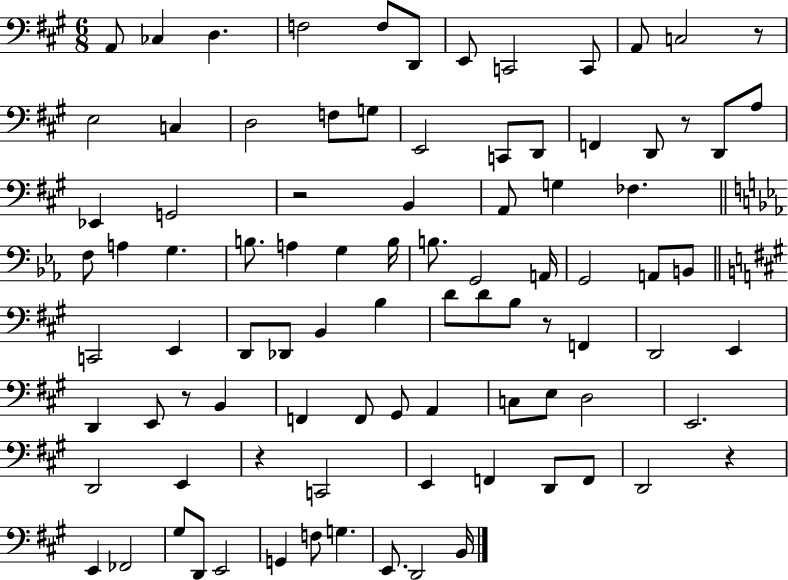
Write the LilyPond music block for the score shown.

{
  \clef bass
  \numericTimeSignature
  \time 6/8
  \key a \major
  a,8 ces4 d4. | f2 f8 d,8 | e,8 c,2 c,8 | a,8 c2 r8 | \break e2 c4 | d2 f8 g8 | e,2 c,8 d,8 | f,4 d,8 r8 d,8 a8 | \break ees,4 g,2 | r2 b,4 | a,8 g4 fes4. | \bar "||" \break \key ees \major f8 a4 g4. | b8. a4 g4 b16 | b8. g,2 a,16 | g,2 a,8 b,8 | \break \bar "||" \break \key a \major c,2 e,4 | d,8 des,8 b,4 b4 | d'8 d'8 b8 r8 f,4 | d,2 e,4 | \break d,4 e,8 r8 b,4 | f,4 f,8 gis,8 a,4 | c8 e8 d2 | e,2. | \break d,2 e,4 | r4 c,2 | e,4 f,4 d,8 f,8 | d,2 r4 | \break e,4 fes,2 | gis8 d,8 e,2 | g,4 f8 g4. | e,8. d,2 b,16 | \break \bar "|."
}